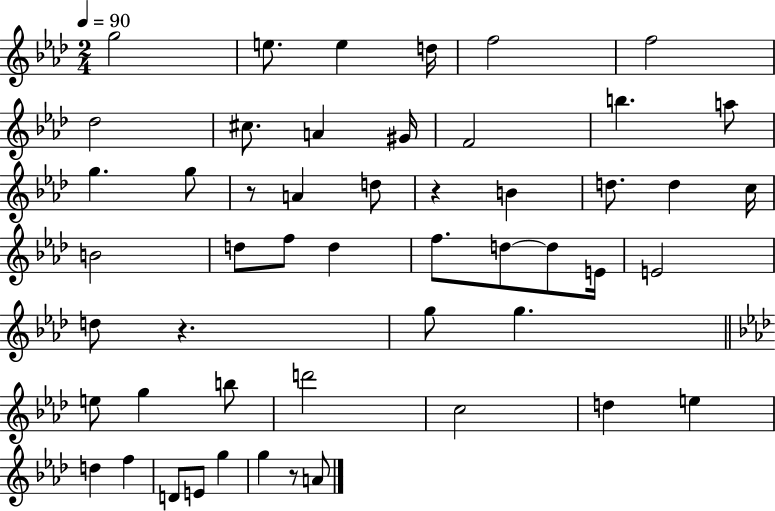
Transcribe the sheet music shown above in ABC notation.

X:1
T:
M:2/4
L:1/8
Q:1/4=90
K:Ab
g4 | =e3/2 =e2 =d/2 | f4 | f4 |
d4 | ^c3/2 =A2 ^G/2 | F4 | =b3 =a |
g3 g | z =A2 =d | z2 =B2 | =d3/2 =d2 c/2 |
=B4 | =d f =d2 | f3/2 =d- =d =E/2 | =E4 |
=d z3 | g g3 ||
K:Fm
=e g2 =b | =d'4 | c4 | =d2 =e2 |
=d2 f2 | =D =E g2 | g2 z =A |]